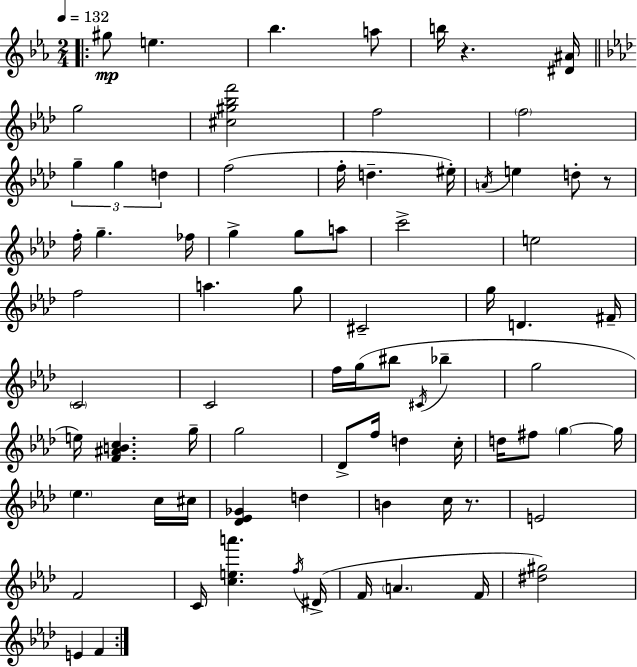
X:1
T:
M:2/4
L:1/8
Q:1/4=132
K:Cm
|: !mp!^g =e3 | b3 =a | =b/2 z3 [^D^A]/2 ||
K:Ab
g4 | [^c^gbf']4 | f4 | f4 |
(3!tenuto!g2 g2 =d2 | (f4 | .f/2 !tenuto!=d3 .^e/2) | {/=A/2} =e2 .=d z |
.f/2 !tenuto!g3 _f/2 | !accent!g2 g =a | !accent!c'4 | =e4 |
f4 | =a3 g | !tenuto!^C4 | g/2 =D3 !tenuto!^F/2 |
C4 | C4 | f/2 (g/2 ^b {/^C/2} !tenuto!_b2 | g4 |
=e/2) [F^A=Bc]3 !tenuto!g/2 | g4 | !accent!D f/2 =d2 .c/2 | =d/2 ^f g2- g/2 |
e3 c/2 ^c/2 | [DE_G]2 =d2 | =B2 c/2 z3/2 | =E4 |
F4 | C/2 [c=e=a']3 {/f/2} (!accent!^D/2 | F/2 =A3 F/2 | [^d^g]4) |
=E2 F2 :|